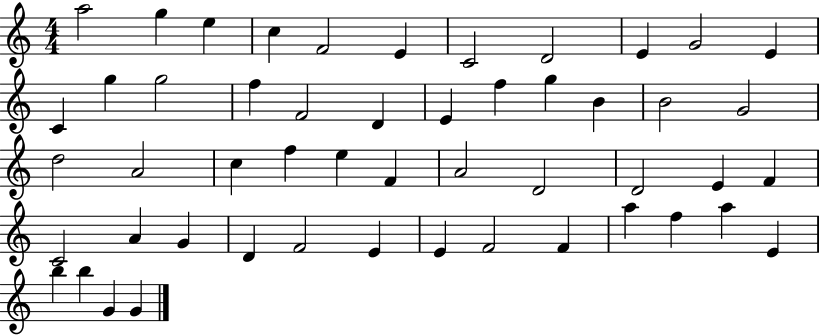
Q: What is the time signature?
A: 4/4